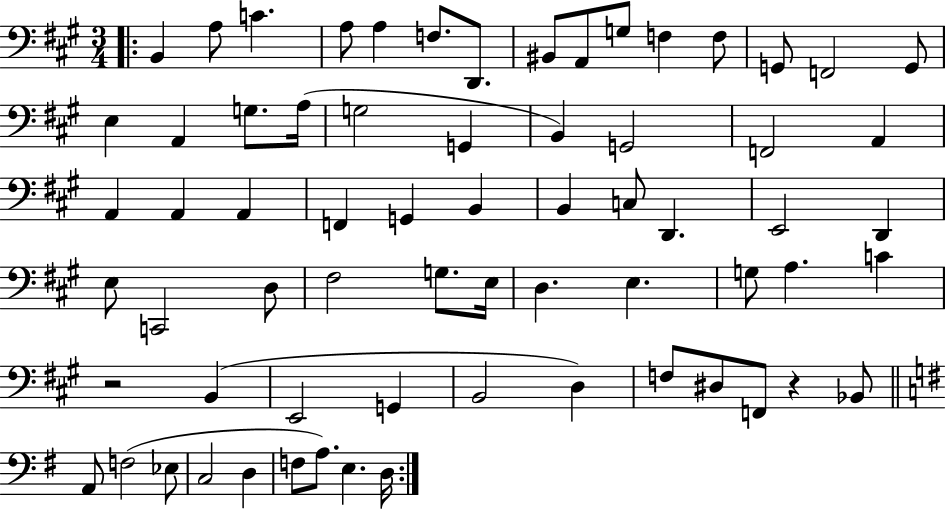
{
  \clef bass
  \numericTimeSignature
  \time 3/4
  \key a \major
  \repeat volta 2 { \bar ".|:" b,4 a8 c'4. | a8 a4 f8. d,8. | bis,8 a,8 g8 f4 f8 | g,8 f,2 g,8 | \break e4 a,4 g8. a16( | g2 g,4 | b,4) g,2 | f,2 a,4 | \break a,4 a,4 a,4 | f,4 g,4 b,4 | b,4 c8 d,4. | e,2 d,4 | \break e8 c,2 d8 | fis2 g8. e16 | d4. e4. | g8 a4. c'4 | \break r2 b,4( | e,2 g,4 | b,2 d4) | f8 dis8 f,8 r4 bes,8 | \break \bar "||" \break \key e \minor a,8 f2( ees8 | c2 d4 | f8 a8.) e4. d16 | }
}